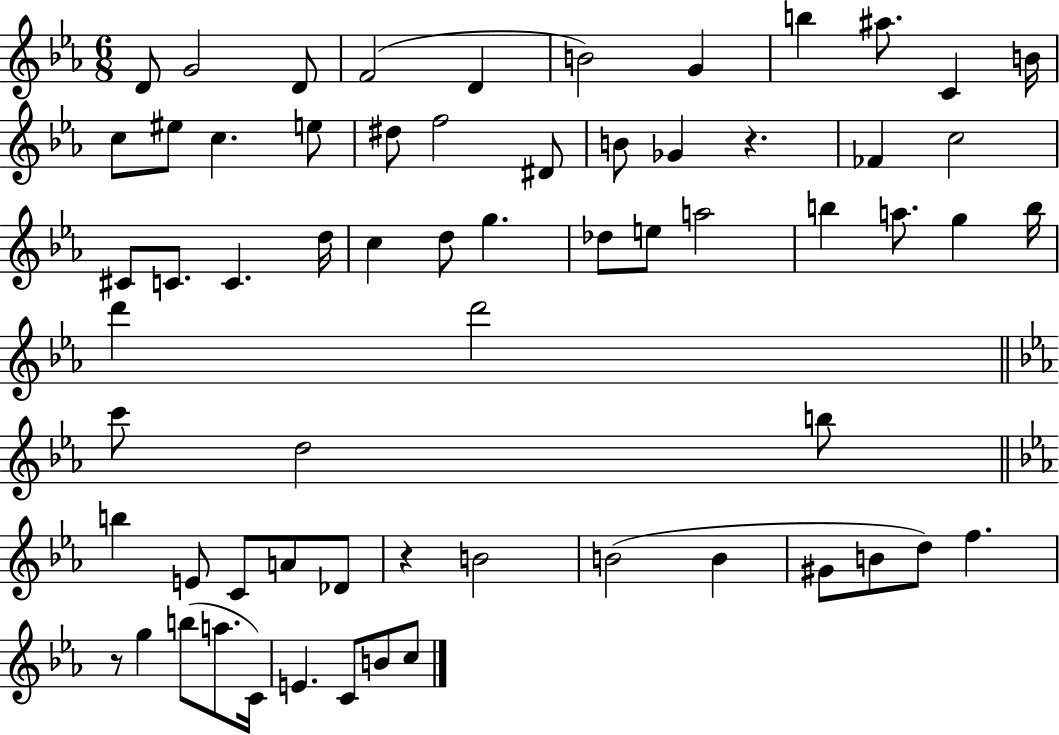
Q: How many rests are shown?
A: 3